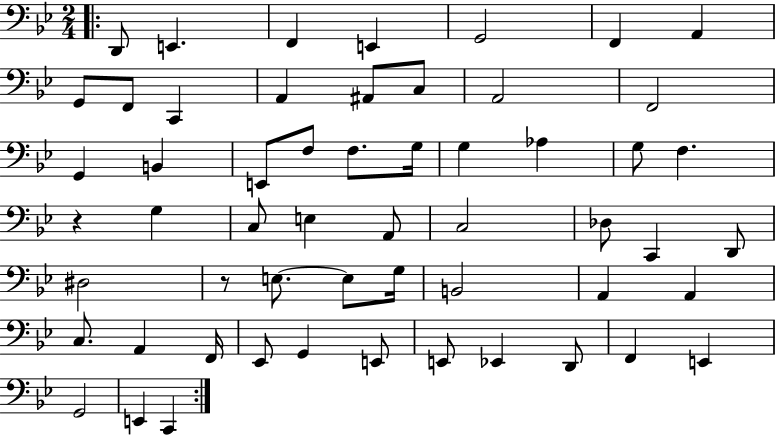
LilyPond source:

{
  \clef bass
  \numericTimeSignature
  \time 2/4
  \key bes \major
  \repeat volta 2 { \bar ".|:" d,8 e,4. | f,4 e,4 | g,2 | f,4 a,4 | \break g,8 f,8 c,4 | a,4 ais,8 c8 | a,2 | f,2 | \break g,4 b,4 | e,8 f8 f8. g16 | g4 aes4 | g8 f4. | \break r4 g4 | c8 e4 a,8 | c2 | des8 c,4 d,8 | \break dis2 | r8 e8.~ e8 g16 | b,2 | a,4 a,4 | \break c8. a,4 f,16 | ees,8 g,4 e,8 | e,8 ees,4 d,8 | f,4 e,4 | \break g,2 | e,4 c,4 | }
}